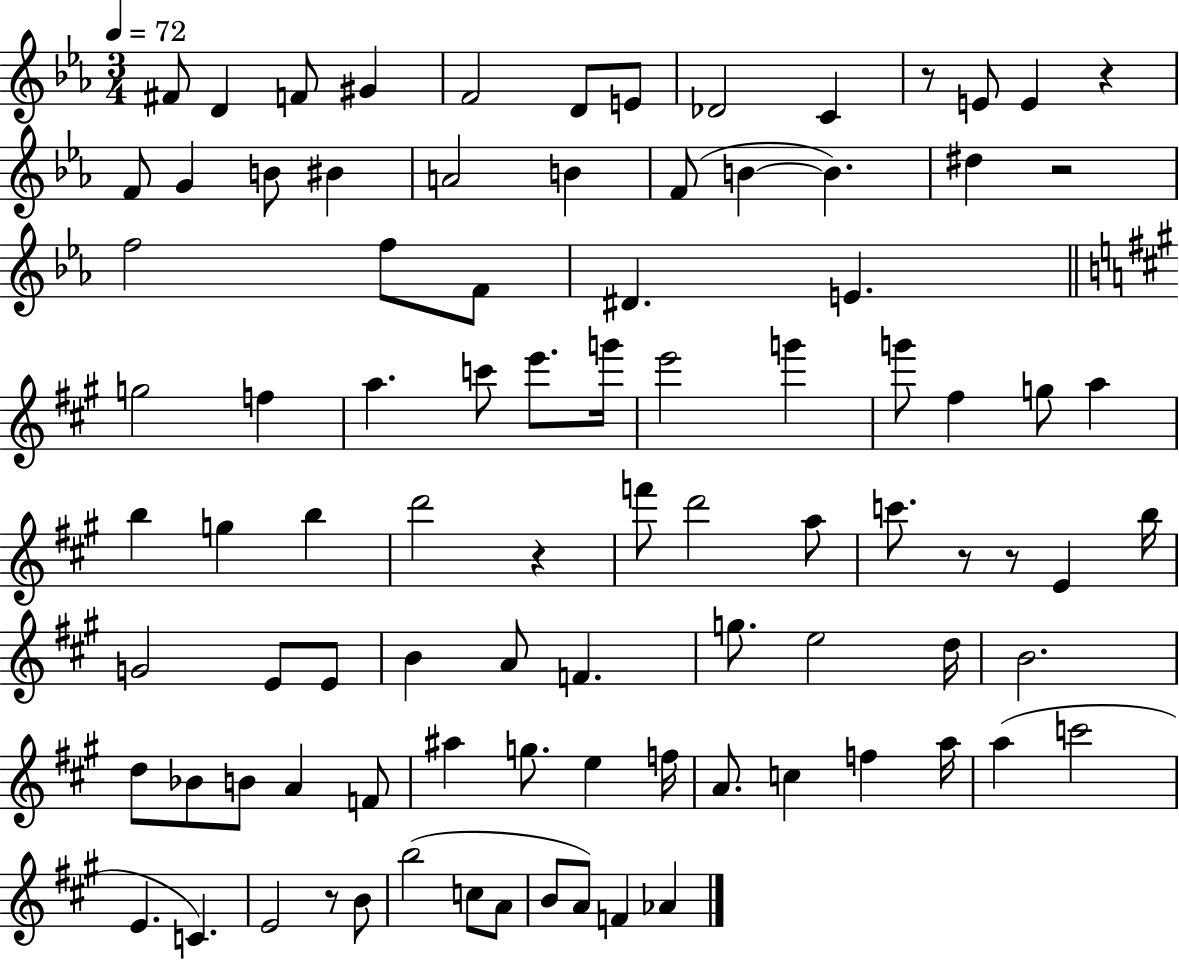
F#4/e D4/q F4/e G#4/q F4/h D4/e E4/e Db4/h C4/q R/e E4/e E4/q R/q F4/e G4/q B4/e B#4/q A4/h B4/q F4/e B4/q B4/q. D#5/q R/h F5/h F5/e F4/e D#4/q. E4/q. G5/h F5/q A5/q. C6/e E6/e. G6/s E6/h G6/q G6/e F#5/q G5/e A5/q B5/q G5/q B5/q D6/h R/q F6/e D6/h A5/e C6/e. R/e R/e E4/q B5/s G4/h E4/e E4/e B4/q A4/e F4/q. G5/e. E5/h D5/s B4/h. D5/e Bb4/e B4/e A4/q F4/e A#5/q G5/e. E5/q F5/s A4/e. C5/q F5/q A5/s A5/q C6/h E4/q. C4/q. E4/h R/e B4/e B5/h C5/e A4/e B4/e A4/e F4/q Ab4/q